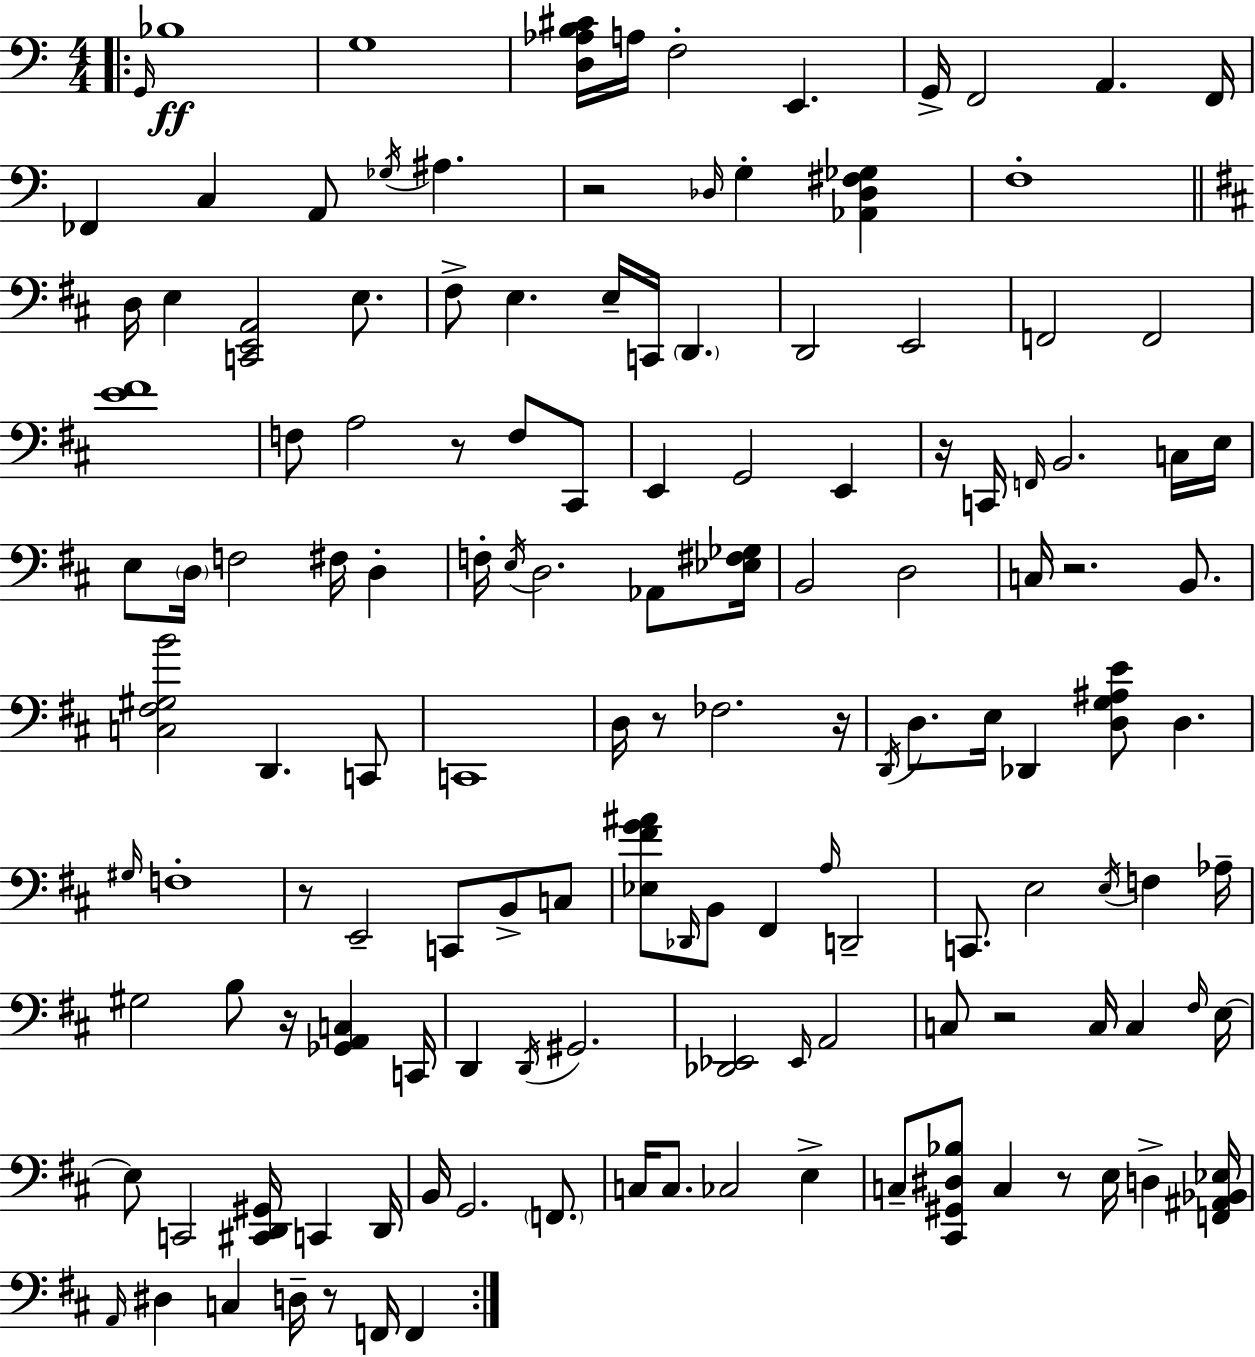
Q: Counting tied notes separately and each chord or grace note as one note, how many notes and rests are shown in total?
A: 139